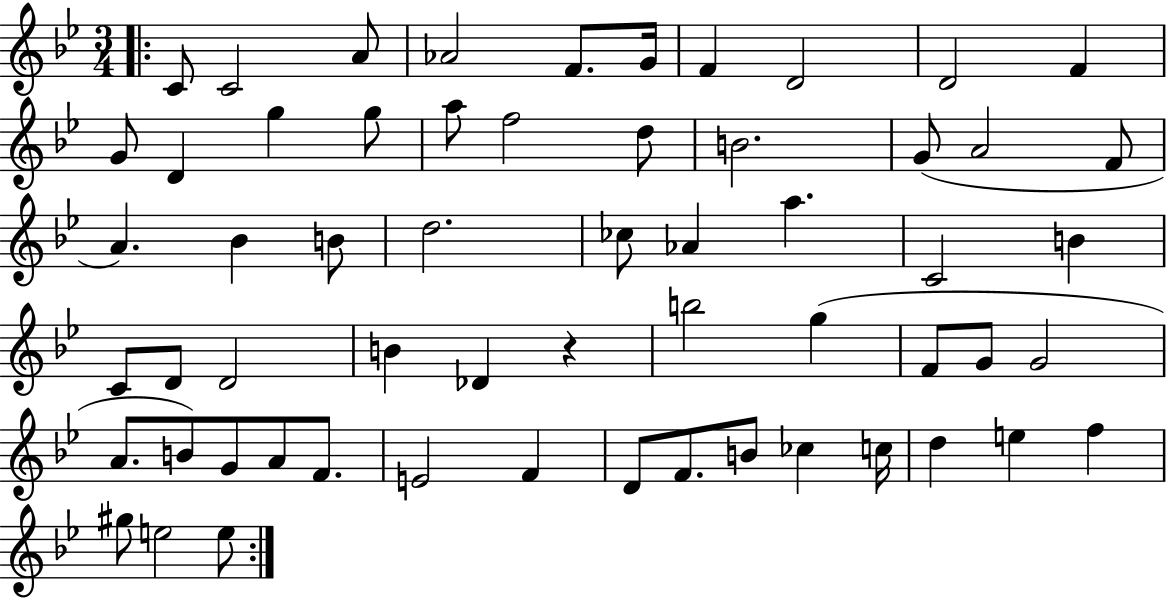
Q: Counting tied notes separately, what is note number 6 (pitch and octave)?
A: G4